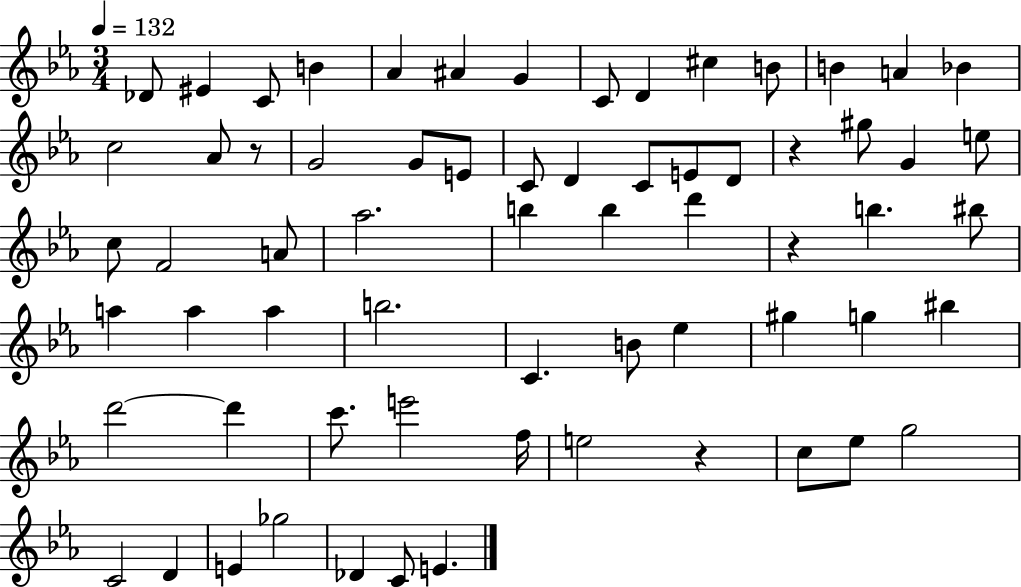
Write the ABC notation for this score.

X:1
T:
M:3/4
L:1/8
Q:1/4=132
K:Eb
_D ^E2 C =B2 | A2 ^A2 G2 | C D2 ^c2 =B | =B2 =A2 _B2 |
c4 A z | G4 G =E | C D2 C =E D | z2 ^g =G2 =e |
c F4 =A | a6 | =b2 =b2 d'2 | z2 =b3 ^b |
=a2 =a2 =a2 | =b6 | C3 =B e2 | ^g2 =g2 ^b2 |
d'4- d'2 | c'3/2 =e'4 f/2 | =e4 z2 | c e g4 |
C4 D2 | =E2 _g4 | _D2 C =E3 |]